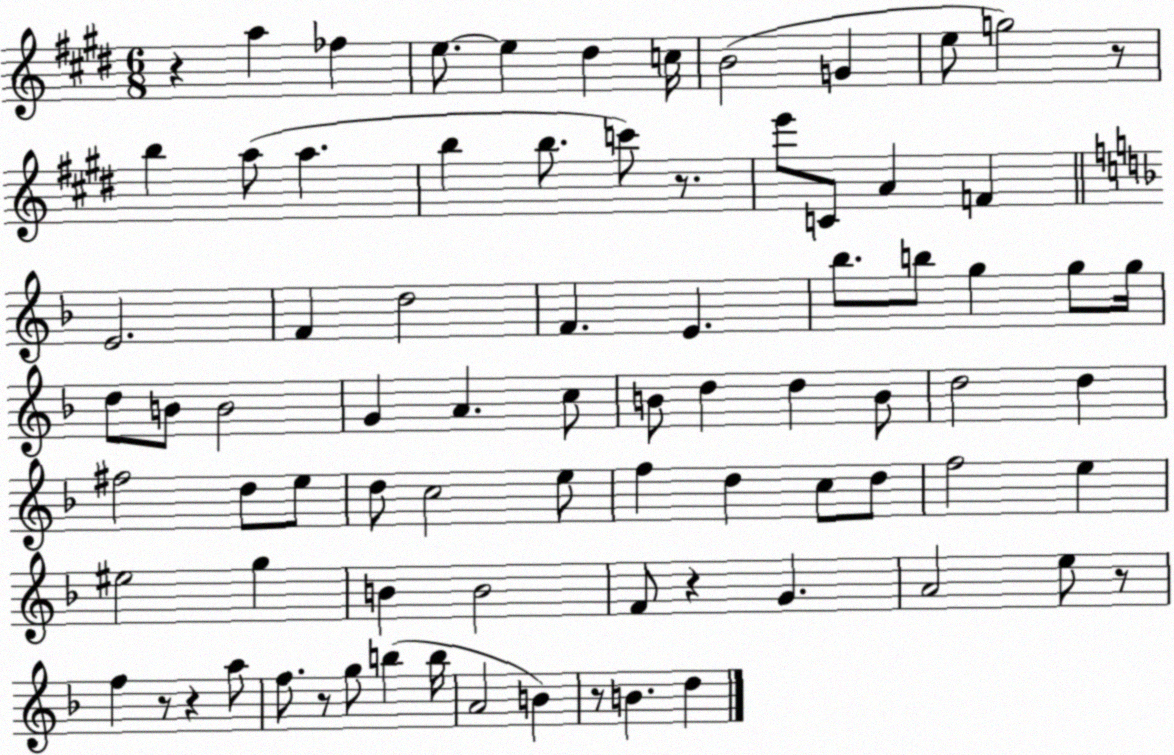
X:1
T:
M:6/8
L:1/8
K:E
z2 a2 _f2 | e3/2- e2 d2 =c/2 | (B4 =G2 | e =g4) z |
b2 (a a3 | b2 b3/2 =c') z3/2 | e' =C A2 =F2 ||
K:F
E6 | F2 d4 | F3 E3 | b3/2 =b g2 g g/2 |
d =B =B4 | G2 A3 c | =B d2 d2 =B | d4 d2 |
^f4 d e | d c4 e | f2 d2 c d | f4 e2 |
^e4 g2 | =B2 =B4 | F z2 G3 | A4 e z |
f2 z z2 a | f3/2 z g (=b2 =b/2 | A4 =B2) | z =B3 d2 |]